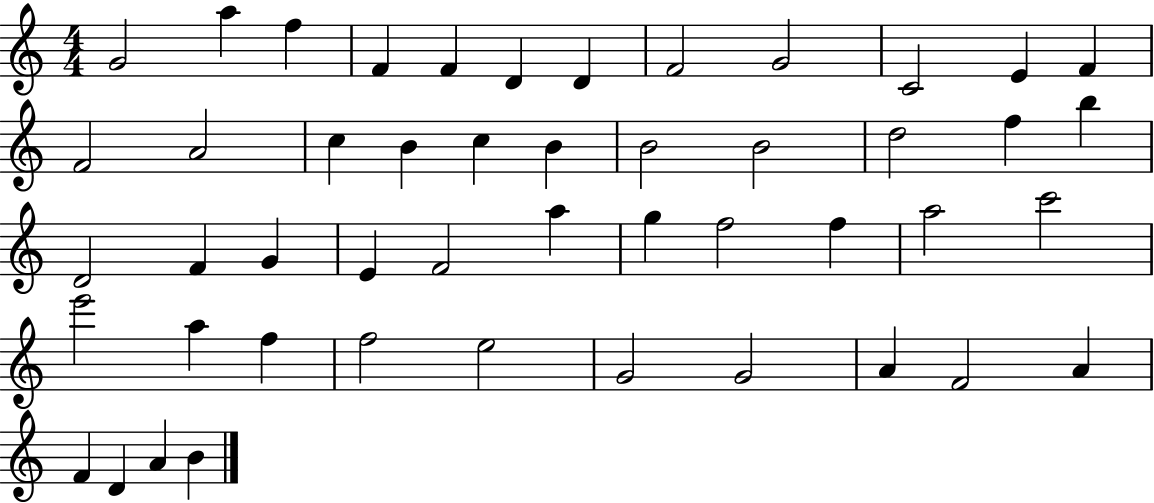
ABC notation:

X:1
T:
M:4/4
L:1/8
K:C
G4 a2 f2 | F2 F2 D2 D2 | F4 G4 | C4 E2 F2 |
F4 A4 | c2 B2 c2 B2 | B4 B4 | d4 f2 b2 |
D4 F2 G2 | E2 F4 a2 | g2 f4 f2 | a4 c'4 |
e'4 a2 f2 | f4 e4 | G4 G4 | A2 F4 A2 |
F2 D2 A2 B2 |]